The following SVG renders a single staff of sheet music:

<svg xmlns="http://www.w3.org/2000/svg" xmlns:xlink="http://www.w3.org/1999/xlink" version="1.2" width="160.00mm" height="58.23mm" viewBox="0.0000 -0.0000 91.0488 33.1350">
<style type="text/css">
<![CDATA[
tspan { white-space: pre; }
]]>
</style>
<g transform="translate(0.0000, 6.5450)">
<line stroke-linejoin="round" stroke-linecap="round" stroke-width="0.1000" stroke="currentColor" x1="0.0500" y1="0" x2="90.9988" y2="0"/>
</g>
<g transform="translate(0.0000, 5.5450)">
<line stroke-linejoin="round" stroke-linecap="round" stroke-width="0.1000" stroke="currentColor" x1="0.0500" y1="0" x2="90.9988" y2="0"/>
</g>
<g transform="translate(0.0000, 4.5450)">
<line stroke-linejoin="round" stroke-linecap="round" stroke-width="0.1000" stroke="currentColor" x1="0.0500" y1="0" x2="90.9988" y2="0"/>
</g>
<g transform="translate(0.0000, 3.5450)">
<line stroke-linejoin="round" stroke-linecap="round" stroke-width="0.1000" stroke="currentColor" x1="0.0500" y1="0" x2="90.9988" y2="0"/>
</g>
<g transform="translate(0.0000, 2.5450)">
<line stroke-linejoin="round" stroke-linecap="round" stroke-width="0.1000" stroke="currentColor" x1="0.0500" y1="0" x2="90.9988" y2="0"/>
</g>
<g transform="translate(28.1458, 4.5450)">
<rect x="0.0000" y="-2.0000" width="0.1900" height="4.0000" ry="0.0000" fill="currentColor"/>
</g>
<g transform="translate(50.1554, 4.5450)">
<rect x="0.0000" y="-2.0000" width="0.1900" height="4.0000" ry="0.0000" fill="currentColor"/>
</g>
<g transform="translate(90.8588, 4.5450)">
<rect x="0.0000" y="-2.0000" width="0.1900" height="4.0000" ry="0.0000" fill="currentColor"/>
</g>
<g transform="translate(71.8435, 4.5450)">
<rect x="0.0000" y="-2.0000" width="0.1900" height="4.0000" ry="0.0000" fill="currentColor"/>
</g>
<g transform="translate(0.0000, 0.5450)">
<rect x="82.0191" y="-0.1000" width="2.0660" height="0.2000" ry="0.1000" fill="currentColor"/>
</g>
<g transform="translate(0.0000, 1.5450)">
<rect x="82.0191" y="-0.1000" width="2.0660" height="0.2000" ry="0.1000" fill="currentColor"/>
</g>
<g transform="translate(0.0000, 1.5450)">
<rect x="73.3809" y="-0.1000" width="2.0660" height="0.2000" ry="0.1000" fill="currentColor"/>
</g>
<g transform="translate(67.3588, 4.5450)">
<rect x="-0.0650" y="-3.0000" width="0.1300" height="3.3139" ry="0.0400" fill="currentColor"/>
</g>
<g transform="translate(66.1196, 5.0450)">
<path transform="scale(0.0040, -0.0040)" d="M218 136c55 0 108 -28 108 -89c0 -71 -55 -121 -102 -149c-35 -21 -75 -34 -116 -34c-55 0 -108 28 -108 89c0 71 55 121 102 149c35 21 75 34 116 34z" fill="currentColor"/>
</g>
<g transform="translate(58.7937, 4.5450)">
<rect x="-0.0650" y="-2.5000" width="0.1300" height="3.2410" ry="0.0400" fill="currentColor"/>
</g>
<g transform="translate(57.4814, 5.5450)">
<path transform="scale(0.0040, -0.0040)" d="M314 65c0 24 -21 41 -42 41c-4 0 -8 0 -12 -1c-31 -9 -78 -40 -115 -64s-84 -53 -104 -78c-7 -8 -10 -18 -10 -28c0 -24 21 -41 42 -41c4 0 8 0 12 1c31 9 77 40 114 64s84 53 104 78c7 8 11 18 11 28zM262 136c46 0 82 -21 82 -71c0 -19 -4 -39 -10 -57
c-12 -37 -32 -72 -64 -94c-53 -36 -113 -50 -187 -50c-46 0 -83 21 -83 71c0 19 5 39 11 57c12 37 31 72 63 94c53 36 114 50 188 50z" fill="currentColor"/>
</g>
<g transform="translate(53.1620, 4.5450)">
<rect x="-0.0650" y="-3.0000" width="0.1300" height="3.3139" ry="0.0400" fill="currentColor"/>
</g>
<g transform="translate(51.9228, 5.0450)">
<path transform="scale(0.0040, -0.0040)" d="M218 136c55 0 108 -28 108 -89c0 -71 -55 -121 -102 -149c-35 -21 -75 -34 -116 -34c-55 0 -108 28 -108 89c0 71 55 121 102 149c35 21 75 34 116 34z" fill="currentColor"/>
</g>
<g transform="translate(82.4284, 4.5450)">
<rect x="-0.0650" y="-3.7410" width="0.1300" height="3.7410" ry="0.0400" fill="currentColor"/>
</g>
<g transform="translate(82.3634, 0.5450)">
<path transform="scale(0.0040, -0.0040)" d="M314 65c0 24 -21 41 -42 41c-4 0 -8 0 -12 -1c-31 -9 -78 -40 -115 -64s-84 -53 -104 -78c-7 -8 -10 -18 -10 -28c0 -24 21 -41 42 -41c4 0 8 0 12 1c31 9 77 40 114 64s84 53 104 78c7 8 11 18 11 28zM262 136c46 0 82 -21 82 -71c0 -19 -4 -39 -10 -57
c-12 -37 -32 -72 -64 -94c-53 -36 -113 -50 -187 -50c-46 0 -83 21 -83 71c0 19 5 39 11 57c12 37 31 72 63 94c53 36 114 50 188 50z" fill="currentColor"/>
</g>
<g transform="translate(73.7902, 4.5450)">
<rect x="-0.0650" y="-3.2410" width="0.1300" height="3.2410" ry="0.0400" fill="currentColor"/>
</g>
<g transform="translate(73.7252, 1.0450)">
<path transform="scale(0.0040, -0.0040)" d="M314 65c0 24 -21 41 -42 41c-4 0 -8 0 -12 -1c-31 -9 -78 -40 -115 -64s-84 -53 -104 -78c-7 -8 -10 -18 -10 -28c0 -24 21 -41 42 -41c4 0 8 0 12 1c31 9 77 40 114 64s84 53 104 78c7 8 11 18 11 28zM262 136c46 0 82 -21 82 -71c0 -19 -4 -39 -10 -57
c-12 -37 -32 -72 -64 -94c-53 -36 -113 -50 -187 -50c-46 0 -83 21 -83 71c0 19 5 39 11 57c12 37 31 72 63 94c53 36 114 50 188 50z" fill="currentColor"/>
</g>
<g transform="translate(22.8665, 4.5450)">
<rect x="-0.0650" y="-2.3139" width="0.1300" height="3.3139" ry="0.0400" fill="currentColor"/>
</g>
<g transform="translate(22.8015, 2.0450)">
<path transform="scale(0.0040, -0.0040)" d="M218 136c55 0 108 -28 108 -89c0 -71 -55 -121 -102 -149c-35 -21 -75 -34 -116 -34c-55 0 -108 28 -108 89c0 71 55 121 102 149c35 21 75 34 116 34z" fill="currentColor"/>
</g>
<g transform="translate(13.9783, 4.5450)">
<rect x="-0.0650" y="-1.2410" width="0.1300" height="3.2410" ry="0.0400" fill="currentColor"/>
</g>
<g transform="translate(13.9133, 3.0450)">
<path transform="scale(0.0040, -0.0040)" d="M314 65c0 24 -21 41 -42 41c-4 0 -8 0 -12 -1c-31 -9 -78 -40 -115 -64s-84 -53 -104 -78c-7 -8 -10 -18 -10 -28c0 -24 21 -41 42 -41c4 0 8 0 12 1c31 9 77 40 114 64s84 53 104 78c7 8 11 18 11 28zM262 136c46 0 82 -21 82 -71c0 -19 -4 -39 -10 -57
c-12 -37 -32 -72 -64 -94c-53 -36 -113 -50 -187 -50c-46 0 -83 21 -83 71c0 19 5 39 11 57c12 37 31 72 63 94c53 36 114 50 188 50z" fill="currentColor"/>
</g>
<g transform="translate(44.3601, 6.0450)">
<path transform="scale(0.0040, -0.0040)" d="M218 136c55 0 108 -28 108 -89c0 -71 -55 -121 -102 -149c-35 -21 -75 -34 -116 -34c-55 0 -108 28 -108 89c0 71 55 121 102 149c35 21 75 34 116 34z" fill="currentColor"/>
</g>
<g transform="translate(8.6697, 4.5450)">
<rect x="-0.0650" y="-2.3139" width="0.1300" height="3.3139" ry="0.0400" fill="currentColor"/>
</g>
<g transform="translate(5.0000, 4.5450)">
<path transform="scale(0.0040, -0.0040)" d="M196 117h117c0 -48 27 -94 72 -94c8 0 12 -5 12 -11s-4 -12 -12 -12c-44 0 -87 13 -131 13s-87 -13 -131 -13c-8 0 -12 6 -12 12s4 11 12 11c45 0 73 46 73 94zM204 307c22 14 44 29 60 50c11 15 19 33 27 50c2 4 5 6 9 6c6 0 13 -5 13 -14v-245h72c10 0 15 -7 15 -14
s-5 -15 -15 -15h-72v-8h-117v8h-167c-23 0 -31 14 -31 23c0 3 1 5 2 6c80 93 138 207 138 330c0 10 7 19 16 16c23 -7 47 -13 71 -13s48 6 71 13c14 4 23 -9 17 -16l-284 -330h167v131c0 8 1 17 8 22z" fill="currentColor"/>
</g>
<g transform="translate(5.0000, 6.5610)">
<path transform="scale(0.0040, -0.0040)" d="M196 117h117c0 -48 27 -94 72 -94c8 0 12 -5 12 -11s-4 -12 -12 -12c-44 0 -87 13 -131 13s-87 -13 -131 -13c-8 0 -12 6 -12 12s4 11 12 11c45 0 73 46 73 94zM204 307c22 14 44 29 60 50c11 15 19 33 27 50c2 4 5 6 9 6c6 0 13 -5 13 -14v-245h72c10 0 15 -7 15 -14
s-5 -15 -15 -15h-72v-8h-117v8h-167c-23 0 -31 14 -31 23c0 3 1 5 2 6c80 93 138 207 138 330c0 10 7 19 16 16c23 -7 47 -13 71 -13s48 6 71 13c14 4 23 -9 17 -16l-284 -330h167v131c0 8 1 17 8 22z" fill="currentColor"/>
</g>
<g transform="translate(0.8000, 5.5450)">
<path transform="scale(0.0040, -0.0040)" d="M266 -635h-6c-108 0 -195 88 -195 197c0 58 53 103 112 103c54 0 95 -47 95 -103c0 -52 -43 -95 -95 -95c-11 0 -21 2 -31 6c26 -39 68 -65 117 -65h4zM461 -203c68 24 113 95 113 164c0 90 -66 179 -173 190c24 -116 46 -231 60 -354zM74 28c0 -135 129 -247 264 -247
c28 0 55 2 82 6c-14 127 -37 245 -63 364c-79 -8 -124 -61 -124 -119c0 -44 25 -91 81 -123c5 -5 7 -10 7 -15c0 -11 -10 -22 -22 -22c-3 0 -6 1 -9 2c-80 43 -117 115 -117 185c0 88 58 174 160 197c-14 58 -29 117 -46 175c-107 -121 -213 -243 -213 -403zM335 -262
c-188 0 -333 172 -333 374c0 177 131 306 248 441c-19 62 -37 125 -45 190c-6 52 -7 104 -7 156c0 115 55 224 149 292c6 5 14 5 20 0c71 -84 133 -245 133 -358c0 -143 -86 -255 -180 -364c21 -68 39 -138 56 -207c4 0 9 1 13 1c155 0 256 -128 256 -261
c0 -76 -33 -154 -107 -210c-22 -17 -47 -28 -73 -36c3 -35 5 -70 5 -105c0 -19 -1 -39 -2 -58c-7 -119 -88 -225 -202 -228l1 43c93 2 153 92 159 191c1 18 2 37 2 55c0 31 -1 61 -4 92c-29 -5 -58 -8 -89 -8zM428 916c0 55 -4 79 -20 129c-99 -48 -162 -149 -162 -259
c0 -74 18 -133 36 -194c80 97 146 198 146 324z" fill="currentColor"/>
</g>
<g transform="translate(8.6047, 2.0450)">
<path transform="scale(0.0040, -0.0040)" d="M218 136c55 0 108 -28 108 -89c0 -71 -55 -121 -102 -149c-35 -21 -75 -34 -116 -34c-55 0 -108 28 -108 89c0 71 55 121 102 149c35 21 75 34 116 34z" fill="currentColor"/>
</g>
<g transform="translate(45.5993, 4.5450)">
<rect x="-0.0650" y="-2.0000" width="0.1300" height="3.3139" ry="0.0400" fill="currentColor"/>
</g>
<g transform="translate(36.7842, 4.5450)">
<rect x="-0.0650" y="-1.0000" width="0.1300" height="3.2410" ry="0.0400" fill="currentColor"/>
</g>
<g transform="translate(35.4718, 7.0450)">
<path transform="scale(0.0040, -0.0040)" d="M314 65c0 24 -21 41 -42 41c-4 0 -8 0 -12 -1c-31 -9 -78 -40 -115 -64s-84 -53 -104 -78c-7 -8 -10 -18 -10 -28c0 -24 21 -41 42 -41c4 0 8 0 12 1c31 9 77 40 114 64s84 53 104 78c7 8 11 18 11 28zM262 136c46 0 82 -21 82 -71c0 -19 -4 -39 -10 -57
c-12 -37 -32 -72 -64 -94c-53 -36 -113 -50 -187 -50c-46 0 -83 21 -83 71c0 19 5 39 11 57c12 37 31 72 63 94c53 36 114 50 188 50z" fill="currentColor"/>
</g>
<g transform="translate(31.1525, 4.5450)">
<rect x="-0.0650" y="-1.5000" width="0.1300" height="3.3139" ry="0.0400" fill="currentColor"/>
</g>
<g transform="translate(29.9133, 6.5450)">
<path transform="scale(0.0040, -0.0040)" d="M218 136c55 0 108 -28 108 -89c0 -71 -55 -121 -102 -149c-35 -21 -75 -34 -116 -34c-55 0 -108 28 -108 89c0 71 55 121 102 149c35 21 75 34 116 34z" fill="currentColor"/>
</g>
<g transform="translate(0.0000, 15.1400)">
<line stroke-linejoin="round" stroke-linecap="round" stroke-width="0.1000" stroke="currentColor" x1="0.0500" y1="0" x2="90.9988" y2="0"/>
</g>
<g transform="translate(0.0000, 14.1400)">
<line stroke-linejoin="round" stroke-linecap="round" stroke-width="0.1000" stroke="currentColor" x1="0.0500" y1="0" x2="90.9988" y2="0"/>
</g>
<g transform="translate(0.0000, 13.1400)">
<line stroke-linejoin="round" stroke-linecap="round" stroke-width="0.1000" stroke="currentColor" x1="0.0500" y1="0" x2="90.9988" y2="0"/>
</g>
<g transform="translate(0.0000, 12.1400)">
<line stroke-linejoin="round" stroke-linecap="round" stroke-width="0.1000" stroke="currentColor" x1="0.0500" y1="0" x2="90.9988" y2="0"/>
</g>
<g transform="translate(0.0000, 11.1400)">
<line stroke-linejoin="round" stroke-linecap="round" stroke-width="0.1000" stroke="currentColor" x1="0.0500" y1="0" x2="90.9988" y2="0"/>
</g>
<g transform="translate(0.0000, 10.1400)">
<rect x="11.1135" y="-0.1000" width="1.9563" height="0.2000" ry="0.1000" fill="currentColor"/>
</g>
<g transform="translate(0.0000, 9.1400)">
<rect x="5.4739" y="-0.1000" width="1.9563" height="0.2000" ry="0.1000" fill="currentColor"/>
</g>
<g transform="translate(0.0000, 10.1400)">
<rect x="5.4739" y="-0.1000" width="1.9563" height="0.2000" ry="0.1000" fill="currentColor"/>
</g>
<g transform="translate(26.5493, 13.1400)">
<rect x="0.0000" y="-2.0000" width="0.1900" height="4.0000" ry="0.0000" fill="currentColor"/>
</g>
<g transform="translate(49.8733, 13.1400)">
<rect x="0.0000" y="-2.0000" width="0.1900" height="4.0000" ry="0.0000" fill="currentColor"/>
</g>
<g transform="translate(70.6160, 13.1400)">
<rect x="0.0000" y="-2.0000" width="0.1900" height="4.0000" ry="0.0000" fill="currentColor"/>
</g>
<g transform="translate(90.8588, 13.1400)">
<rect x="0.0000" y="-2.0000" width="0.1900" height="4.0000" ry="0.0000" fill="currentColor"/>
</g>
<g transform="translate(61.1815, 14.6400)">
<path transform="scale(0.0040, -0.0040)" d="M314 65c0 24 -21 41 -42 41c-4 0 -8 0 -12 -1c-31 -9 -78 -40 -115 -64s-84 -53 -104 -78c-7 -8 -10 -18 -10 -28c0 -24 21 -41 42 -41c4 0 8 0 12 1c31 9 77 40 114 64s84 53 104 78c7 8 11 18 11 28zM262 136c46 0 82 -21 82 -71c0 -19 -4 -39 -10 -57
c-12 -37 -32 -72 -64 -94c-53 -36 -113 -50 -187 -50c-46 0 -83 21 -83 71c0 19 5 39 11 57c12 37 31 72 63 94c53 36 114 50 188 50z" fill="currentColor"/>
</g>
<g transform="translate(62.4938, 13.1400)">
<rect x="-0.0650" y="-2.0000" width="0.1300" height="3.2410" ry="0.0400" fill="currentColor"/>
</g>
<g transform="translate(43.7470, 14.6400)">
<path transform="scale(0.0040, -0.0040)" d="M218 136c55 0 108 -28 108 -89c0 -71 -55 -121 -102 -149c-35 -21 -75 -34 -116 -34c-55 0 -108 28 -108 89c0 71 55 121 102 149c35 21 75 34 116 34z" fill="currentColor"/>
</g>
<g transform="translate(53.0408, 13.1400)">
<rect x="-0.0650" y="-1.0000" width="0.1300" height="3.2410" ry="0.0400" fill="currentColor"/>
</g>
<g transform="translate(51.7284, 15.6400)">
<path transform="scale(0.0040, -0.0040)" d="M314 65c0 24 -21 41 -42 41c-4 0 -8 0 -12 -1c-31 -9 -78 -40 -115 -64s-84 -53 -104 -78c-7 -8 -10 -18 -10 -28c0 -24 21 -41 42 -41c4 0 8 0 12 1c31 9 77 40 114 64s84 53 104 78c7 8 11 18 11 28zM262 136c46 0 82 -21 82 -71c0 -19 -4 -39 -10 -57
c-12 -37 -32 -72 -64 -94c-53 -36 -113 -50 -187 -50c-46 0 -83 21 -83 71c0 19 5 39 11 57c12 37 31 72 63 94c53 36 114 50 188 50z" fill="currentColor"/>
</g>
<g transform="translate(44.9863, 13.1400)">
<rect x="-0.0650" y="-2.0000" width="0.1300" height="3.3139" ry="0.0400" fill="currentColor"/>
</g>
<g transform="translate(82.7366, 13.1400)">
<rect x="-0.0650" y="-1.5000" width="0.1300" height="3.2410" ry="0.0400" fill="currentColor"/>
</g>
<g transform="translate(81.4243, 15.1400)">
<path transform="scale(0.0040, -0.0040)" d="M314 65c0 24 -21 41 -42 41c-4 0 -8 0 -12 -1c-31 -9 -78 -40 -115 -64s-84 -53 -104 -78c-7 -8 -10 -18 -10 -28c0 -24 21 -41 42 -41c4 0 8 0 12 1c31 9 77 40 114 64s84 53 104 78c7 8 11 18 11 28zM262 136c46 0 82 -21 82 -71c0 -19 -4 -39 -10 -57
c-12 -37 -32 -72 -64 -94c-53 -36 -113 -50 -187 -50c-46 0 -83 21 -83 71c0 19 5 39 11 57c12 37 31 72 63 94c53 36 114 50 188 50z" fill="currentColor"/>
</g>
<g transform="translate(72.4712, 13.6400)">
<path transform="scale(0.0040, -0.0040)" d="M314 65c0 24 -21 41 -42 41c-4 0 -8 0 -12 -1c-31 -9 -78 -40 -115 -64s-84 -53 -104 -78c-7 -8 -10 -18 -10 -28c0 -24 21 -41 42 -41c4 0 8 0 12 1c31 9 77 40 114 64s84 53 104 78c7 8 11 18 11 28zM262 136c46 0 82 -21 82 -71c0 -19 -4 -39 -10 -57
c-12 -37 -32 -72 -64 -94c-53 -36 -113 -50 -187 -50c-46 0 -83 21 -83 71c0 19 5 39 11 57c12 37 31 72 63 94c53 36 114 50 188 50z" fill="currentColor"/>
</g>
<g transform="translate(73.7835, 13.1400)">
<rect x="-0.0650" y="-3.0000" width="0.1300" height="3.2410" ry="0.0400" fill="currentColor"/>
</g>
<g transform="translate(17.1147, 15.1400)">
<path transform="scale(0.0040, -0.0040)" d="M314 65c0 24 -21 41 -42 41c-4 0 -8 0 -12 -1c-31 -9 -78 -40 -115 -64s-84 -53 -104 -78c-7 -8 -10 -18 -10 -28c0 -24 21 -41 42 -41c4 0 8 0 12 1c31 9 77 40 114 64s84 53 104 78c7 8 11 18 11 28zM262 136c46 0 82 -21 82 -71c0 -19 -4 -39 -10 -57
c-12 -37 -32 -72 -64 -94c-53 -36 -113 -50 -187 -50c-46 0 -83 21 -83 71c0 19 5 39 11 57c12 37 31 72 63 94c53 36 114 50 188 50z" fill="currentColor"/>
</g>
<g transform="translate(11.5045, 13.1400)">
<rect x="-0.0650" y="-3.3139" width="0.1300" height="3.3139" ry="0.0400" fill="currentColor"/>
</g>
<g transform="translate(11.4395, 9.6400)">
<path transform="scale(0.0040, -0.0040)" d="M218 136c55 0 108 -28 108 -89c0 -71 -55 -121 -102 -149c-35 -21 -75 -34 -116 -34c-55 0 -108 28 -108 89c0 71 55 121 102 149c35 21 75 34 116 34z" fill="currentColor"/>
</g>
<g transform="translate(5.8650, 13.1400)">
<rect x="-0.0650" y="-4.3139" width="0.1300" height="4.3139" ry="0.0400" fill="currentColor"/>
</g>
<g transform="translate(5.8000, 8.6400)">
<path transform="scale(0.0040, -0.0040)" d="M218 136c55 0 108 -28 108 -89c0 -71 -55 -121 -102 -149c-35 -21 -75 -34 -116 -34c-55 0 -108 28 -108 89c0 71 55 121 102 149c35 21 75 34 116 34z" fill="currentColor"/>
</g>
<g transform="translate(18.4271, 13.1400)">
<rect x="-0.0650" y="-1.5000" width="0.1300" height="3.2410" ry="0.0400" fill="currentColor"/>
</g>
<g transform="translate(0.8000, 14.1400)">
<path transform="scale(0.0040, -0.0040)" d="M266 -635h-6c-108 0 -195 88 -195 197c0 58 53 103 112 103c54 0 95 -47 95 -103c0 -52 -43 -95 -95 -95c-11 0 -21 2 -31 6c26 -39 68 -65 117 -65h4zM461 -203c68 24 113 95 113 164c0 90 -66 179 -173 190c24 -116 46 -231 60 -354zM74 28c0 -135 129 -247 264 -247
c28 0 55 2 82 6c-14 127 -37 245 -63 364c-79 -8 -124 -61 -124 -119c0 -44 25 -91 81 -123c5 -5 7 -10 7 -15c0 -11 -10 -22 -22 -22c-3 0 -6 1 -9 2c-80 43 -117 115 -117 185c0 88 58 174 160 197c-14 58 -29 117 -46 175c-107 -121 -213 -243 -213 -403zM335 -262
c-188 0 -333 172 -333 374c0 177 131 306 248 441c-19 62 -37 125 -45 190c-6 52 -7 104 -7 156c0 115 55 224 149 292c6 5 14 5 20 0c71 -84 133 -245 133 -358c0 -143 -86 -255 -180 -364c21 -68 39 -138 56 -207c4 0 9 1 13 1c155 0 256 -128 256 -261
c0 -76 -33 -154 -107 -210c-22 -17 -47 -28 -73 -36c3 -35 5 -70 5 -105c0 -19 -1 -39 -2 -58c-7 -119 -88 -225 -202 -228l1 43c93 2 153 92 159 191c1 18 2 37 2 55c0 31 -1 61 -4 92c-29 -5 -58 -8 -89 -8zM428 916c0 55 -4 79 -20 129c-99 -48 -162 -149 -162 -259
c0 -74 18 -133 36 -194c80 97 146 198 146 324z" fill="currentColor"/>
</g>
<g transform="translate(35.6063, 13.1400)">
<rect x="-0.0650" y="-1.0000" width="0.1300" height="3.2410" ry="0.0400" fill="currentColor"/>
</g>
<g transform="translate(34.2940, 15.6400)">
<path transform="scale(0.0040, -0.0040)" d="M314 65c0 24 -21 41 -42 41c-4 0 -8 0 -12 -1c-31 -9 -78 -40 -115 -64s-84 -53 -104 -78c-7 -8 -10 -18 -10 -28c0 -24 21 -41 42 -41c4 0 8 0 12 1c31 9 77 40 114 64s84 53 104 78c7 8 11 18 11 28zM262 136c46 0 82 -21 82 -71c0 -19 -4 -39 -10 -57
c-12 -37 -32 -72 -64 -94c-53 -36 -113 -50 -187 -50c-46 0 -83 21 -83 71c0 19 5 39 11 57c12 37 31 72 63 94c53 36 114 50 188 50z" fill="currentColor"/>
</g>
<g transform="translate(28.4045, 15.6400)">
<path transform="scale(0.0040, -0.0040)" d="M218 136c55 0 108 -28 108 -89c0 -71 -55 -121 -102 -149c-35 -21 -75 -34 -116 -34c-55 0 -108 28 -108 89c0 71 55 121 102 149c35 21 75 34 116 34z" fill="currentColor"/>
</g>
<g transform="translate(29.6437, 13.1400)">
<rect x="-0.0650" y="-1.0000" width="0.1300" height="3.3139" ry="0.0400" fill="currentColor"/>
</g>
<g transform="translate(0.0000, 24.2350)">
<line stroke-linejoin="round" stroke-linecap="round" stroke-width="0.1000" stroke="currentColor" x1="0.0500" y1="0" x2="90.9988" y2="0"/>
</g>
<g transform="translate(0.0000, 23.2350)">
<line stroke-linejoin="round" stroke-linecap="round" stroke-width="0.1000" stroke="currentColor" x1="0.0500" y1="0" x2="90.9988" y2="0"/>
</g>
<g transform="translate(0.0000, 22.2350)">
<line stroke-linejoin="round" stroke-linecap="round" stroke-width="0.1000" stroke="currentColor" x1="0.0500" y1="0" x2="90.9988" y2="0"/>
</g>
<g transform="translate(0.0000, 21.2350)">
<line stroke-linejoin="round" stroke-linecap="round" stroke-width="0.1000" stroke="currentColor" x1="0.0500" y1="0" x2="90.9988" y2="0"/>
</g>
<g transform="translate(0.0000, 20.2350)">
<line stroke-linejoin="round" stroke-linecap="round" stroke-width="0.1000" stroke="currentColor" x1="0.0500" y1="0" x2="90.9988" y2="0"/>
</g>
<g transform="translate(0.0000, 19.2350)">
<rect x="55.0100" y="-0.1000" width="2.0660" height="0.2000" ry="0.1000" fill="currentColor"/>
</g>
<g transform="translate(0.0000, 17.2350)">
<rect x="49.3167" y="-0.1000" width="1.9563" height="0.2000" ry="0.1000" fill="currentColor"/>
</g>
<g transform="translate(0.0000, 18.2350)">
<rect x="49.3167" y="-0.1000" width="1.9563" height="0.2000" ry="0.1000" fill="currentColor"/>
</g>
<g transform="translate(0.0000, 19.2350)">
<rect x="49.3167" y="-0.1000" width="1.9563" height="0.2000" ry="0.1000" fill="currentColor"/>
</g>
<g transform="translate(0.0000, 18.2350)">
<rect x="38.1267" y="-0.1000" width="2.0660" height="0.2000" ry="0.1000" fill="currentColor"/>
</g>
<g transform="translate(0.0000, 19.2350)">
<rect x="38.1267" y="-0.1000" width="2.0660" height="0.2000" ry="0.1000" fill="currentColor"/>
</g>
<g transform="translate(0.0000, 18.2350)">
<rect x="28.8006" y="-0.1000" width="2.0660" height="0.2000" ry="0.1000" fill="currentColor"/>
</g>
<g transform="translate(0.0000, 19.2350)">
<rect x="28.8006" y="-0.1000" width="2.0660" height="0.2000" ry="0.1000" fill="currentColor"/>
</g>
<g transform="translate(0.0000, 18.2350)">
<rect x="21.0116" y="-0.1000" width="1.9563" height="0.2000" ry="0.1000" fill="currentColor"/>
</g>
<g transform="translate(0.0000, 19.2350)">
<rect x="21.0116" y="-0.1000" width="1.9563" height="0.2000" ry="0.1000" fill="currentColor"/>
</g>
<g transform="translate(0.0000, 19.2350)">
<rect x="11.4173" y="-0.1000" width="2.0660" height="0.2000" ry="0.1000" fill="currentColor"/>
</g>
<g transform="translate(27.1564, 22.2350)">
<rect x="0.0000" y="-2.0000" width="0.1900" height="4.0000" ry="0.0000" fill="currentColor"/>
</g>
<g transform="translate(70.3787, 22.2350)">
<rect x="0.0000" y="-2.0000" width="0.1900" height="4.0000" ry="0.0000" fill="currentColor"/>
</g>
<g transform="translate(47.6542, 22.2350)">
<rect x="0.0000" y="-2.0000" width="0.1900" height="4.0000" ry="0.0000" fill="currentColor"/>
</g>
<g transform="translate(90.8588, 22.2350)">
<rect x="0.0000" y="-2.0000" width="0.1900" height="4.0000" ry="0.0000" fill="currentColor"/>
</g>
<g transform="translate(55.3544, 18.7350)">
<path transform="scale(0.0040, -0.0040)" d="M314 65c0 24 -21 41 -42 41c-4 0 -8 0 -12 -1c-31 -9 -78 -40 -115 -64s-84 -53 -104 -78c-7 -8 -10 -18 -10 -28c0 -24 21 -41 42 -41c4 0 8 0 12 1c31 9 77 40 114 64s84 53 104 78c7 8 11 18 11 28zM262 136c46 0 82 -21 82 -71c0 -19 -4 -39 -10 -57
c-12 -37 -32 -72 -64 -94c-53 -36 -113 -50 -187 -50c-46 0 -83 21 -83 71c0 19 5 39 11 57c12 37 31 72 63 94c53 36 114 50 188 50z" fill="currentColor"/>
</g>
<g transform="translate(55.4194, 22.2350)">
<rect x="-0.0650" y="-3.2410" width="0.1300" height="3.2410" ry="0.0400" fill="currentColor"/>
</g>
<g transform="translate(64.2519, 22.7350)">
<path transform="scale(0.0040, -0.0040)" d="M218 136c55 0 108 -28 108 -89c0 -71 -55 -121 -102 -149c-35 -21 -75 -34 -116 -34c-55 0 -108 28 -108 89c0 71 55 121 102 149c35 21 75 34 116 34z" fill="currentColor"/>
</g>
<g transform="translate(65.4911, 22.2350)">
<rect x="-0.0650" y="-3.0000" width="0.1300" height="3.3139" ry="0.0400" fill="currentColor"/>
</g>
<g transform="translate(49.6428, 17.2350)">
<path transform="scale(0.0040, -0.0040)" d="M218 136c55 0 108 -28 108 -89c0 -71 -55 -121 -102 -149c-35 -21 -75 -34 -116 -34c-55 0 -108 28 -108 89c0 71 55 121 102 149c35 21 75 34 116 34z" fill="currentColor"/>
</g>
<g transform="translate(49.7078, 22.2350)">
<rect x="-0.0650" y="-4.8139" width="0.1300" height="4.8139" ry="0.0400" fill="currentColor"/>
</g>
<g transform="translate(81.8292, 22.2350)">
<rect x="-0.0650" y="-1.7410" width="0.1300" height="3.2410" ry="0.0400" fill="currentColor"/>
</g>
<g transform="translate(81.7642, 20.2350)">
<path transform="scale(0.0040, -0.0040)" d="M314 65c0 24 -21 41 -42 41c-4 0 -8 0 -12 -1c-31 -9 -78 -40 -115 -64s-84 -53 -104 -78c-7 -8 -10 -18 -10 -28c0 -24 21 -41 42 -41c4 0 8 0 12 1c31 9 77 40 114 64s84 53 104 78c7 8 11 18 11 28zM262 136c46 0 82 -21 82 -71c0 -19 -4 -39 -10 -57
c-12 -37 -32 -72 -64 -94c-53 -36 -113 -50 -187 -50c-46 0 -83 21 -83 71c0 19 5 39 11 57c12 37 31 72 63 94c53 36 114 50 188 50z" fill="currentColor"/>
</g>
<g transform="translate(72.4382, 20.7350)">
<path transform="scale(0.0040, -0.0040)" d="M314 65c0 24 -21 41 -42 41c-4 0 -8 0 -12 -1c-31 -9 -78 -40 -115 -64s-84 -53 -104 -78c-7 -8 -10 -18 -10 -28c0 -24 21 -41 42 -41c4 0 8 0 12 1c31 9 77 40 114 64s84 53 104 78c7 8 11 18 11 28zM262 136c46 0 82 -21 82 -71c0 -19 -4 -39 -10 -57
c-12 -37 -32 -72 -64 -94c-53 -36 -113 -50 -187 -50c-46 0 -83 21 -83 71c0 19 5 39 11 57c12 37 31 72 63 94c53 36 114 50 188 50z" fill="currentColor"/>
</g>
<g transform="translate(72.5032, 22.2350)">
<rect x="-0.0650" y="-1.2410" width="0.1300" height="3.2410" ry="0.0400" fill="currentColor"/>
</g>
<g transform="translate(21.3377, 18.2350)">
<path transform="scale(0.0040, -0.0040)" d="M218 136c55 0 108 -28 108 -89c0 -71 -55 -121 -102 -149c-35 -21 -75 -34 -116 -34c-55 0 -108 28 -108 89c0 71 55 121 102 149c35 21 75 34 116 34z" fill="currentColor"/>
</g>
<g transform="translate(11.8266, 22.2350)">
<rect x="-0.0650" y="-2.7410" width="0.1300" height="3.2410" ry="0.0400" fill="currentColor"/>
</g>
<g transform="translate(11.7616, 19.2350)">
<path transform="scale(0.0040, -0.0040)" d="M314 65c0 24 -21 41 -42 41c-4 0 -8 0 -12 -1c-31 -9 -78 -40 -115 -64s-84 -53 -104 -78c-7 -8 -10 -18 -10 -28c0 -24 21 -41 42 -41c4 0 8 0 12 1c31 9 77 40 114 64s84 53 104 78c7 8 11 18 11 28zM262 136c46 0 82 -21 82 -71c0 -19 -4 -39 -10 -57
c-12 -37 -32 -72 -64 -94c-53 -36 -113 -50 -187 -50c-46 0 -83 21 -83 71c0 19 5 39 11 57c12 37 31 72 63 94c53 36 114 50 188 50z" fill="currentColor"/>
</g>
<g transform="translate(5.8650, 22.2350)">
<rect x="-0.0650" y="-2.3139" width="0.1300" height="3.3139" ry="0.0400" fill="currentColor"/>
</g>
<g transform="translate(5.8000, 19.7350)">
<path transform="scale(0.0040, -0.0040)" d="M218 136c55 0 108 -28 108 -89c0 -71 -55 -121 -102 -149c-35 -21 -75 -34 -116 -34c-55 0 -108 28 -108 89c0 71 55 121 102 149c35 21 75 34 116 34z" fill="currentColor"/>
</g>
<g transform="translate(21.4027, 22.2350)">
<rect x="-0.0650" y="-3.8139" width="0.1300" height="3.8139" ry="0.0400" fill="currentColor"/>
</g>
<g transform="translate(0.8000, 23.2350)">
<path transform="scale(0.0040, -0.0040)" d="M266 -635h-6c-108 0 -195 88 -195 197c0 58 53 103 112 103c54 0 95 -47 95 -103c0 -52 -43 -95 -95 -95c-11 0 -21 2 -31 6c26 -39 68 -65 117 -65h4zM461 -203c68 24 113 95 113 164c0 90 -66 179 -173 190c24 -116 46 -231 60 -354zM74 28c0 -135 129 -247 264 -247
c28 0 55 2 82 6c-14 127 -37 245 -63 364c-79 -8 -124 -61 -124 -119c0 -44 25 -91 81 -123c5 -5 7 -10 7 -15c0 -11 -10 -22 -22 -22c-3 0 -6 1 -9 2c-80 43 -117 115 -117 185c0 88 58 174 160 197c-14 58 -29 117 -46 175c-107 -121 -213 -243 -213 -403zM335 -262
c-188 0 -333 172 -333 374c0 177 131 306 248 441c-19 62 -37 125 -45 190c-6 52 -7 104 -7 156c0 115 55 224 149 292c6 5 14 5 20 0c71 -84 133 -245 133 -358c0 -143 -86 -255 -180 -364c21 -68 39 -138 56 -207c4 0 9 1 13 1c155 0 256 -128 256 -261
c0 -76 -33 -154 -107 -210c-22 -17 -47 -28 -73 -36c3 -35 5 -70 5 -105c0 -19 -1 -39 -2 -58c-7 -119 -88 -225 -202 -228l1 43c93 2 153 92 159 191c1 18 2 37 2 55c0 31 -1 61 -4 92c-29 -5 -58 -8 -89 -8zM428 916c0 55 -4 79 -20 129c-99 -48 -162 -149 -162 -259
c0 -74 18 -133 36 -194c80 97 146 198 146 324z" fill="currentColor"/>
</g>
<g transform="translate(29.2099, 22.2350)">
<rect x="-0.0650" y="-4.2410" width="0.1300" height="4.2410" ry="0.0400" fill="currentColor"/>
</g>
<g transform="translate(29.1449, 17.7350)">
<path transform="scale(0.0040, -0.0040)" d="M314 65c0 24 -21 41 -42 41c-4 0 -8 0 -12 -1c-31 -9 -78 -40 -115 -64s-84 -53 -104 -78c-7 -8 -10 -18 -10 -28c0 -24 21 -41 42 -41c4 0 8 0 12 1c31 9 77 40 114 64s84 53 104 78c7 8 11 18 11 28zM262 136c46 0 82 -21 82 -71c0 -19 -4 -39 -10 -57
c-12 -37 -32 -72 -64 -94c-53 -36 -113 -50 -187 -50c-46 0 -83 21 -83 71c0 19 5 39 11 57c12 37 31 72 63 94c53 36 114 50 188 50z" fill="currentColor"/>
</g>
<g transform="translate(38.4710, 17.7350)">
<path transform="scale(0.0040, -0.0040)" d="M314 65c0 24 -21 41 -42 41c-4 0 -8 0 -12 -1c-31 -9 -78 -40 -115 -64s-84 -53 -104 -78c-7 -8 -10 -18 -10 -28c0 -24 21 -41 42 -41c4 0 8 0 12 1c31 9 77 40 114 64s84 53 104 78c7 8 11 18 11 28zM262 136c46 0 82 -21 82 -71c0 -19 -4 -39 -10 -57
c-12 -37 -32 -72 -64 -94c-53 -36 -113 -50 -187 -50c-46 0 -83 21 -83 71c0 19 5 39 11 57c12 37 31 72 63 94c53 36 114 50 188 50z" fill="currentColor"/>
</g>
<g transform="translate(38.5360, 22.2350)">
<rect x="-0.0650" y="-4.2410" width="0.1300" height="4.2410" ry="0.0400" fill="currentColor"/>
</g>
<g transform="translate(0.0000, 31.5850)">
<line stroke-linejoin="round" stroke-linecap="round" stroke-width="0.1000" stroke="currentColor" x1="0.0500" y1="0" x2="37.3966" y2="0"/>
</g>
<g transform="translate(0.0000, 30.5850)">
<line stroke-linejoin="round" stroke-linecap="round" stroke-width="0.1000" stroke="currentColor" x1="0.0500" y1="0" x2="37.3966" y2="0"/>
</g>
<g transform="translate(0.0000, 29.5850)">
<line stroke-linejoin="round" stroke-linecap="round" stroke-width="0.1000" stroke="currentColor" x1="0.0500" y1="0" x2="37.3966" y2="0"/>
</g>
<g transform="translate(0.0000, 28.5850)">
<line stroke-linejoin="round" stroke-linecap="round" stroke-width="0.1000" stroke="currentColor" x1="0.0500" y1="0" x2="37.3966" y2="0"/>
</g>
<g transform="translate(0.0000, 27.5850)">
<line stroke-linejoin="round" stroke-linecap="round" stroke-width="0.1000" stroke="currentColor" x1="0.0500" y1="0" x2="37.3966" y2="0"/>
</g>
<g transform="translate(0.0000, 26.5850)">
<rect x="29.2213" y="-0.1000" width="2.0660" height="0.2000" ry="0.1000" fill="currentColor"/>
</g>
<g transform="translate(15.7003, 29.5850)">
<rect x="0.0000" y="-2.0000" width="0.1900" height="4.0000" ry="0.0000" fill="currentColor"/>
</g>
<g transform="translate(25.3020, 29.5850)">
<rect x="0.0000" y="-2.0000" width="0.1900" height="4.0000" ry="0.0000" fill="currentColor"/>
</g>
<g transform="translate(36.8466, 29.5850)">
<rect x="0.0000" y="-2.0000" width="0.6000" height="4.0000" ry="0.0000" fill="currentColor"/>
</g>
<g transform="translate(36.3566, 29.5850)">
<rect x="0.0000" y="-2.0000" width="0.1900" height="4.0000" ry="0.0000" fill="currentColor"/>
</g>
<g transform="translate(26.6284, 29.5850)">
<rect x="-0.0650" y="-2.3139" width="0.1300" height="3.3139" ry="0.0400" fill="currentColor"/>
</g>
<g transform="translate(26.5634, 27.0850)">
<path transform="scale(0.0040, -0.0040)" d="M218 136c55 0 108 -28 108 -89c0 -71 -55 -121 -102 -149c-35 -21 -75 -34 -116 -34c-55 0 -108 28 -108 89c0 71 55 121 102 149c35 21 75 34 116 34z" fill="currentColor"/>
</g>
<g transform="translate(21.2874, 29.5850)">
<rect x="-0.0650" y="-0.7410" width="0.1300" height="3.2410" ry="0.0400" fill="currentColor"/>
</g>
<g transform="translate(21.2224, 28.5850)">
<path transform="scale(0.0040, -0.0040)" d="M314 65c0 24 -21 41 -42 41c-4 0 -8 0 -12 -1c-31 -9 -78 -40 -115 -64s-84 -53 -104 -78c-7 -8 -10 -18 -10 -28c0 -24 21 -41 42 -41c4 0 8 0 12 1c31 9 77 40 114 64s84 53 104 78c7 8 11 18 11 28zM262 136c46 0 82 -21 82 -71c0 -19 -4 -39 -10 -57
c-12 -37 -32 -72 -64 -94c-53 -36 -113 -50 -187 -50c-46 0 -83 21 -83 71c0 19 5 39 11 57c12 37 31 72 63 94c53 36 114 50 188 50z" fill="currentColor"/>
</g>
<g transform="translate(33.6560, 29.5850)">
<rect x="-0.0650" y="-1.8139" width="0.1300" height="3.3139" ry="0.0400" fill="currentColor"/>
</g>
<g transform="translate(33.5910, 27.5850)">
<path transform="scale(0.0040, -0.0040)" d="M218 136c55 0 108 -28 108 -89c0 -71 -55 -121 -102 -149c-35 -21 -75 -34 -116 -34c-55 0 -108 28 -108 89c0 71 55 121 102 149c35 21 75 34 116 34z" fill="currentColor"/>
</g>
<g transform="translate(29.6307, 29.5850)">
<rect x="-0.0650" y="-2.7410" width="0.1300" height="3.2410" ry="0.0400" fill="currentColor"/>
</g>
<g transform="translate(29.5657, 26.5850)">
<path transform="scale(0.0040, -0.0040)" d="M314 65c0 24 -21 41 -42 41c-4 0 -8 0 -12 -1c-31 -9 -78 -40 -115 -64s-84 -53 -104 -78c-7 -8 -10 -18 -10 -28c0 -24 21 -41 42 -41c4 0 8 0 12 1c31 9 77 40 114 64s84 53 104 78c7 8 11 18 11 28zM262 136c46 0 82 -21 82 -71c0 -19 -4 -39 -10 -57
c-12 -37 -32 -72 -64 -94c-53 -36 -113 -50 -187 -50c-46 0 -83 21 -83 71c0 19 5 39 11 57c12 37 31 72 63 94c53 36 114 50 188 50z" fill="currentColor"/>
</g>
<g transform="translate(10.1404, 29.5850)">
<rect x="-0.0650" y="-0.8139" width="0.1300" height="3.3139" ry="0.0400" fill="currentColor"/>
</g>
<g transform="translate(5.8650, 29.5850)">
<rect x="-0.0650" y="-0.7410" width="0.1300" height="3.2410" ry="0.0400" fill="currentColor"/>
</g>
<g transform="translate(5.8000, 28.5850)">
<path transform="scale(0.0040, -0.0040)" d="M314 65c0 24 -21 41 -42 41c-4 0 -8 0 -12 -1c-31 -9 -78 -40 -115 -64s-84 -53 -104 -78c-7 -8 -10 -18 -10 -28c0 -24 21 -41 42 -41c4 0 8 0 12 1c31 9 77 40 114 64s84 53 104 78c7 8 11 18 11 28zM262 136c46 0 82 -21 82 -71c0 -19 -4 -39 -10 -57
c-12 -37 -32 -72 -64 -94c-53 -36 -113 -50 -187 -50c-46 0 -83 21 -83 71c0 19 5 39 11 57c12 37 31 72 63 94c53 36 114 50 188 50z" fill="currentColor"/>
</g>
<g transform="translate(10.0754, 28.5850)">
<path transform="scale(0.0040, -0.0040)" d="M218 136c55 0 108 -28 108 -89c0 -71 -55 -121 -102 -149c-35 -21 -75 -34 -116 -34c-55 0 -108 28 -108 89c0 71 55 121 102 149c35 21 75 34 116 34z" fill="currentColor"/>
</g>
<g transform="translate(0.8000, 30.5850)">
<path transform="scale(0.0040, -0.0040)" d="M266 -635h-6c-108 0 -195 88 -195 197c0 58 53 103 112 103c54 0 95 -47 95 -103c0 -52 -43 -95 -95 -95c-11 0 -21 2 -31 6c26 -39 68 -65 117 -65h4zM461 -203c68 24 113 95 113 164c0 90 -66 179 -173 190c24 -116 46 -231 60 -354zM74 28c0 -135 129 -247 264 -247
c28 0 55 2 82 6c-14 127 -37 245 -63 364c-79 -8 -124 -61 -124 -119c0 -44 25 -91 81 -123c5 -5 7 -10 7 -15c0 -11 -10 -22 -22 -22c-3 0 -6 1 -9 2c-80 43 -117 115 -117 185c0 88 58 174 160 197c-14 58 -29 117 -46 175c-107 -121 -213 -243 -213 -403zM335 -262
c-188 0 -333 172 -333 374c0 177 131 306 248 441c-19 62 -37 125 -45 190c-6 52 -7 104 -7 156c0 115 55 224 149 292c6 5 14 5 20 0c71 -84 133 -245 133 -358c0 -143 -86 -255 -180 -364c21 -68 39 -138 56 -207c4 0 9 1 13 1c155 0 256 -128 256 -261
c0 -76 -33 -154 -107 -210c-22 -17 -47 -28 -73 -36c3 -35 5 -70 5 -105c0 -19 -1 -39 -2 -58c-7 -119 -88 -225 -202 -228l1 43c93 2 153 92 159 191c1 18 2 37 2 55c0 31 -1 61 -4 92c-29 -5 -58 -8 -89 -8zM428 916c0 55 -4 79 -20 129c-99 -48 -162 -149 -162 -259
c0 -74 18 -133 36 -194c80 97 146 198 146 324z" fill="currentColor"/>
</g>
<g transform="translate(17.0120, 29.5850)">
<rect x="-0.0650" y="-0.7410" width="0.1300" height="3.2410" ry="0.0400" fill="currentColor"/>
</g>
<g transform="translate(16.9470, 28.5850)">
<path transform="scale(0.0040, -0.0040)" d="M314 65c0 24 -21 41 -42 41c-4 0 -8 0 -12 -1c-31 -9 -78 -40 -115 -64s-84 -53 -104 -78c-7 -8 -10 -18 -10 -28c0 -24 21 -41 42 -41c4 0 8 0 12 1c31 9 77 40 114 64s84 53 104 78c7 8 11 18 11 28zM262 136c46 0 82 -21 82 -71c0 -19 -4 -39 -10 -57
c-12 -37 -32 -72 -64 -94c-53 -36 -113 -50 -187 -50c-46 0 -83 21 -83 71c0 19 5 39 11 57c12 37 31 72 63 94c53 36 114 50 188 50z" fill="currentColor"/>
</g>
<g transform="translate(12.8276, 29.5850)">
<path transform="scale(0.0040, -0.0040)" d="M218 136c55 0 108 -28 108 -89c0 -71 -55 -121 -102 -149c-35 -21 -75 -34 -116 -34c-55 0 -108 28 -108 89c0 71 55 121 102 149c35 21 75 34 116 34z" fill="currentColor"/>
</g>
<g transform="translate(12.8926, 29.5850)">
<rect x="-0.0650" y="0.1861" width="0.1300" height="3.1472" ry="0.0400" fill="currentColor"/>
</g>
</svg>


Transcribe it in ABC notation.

X:1
T:
M:4/4
L:1/8
K:C
g2 e4 g2 | E2 D4 F2 | A2 G4 A2 | b4 c'4 |
d'2 b2 E4 | D2 D4 F2 | D4 F4 | A4 E4 |
g2 a4 c'2 | d'4 d'4 | e'2 b4 A2 | e4 f4 |
d4 d2 B2 | d4 d4 | g2 a4 f2 |]